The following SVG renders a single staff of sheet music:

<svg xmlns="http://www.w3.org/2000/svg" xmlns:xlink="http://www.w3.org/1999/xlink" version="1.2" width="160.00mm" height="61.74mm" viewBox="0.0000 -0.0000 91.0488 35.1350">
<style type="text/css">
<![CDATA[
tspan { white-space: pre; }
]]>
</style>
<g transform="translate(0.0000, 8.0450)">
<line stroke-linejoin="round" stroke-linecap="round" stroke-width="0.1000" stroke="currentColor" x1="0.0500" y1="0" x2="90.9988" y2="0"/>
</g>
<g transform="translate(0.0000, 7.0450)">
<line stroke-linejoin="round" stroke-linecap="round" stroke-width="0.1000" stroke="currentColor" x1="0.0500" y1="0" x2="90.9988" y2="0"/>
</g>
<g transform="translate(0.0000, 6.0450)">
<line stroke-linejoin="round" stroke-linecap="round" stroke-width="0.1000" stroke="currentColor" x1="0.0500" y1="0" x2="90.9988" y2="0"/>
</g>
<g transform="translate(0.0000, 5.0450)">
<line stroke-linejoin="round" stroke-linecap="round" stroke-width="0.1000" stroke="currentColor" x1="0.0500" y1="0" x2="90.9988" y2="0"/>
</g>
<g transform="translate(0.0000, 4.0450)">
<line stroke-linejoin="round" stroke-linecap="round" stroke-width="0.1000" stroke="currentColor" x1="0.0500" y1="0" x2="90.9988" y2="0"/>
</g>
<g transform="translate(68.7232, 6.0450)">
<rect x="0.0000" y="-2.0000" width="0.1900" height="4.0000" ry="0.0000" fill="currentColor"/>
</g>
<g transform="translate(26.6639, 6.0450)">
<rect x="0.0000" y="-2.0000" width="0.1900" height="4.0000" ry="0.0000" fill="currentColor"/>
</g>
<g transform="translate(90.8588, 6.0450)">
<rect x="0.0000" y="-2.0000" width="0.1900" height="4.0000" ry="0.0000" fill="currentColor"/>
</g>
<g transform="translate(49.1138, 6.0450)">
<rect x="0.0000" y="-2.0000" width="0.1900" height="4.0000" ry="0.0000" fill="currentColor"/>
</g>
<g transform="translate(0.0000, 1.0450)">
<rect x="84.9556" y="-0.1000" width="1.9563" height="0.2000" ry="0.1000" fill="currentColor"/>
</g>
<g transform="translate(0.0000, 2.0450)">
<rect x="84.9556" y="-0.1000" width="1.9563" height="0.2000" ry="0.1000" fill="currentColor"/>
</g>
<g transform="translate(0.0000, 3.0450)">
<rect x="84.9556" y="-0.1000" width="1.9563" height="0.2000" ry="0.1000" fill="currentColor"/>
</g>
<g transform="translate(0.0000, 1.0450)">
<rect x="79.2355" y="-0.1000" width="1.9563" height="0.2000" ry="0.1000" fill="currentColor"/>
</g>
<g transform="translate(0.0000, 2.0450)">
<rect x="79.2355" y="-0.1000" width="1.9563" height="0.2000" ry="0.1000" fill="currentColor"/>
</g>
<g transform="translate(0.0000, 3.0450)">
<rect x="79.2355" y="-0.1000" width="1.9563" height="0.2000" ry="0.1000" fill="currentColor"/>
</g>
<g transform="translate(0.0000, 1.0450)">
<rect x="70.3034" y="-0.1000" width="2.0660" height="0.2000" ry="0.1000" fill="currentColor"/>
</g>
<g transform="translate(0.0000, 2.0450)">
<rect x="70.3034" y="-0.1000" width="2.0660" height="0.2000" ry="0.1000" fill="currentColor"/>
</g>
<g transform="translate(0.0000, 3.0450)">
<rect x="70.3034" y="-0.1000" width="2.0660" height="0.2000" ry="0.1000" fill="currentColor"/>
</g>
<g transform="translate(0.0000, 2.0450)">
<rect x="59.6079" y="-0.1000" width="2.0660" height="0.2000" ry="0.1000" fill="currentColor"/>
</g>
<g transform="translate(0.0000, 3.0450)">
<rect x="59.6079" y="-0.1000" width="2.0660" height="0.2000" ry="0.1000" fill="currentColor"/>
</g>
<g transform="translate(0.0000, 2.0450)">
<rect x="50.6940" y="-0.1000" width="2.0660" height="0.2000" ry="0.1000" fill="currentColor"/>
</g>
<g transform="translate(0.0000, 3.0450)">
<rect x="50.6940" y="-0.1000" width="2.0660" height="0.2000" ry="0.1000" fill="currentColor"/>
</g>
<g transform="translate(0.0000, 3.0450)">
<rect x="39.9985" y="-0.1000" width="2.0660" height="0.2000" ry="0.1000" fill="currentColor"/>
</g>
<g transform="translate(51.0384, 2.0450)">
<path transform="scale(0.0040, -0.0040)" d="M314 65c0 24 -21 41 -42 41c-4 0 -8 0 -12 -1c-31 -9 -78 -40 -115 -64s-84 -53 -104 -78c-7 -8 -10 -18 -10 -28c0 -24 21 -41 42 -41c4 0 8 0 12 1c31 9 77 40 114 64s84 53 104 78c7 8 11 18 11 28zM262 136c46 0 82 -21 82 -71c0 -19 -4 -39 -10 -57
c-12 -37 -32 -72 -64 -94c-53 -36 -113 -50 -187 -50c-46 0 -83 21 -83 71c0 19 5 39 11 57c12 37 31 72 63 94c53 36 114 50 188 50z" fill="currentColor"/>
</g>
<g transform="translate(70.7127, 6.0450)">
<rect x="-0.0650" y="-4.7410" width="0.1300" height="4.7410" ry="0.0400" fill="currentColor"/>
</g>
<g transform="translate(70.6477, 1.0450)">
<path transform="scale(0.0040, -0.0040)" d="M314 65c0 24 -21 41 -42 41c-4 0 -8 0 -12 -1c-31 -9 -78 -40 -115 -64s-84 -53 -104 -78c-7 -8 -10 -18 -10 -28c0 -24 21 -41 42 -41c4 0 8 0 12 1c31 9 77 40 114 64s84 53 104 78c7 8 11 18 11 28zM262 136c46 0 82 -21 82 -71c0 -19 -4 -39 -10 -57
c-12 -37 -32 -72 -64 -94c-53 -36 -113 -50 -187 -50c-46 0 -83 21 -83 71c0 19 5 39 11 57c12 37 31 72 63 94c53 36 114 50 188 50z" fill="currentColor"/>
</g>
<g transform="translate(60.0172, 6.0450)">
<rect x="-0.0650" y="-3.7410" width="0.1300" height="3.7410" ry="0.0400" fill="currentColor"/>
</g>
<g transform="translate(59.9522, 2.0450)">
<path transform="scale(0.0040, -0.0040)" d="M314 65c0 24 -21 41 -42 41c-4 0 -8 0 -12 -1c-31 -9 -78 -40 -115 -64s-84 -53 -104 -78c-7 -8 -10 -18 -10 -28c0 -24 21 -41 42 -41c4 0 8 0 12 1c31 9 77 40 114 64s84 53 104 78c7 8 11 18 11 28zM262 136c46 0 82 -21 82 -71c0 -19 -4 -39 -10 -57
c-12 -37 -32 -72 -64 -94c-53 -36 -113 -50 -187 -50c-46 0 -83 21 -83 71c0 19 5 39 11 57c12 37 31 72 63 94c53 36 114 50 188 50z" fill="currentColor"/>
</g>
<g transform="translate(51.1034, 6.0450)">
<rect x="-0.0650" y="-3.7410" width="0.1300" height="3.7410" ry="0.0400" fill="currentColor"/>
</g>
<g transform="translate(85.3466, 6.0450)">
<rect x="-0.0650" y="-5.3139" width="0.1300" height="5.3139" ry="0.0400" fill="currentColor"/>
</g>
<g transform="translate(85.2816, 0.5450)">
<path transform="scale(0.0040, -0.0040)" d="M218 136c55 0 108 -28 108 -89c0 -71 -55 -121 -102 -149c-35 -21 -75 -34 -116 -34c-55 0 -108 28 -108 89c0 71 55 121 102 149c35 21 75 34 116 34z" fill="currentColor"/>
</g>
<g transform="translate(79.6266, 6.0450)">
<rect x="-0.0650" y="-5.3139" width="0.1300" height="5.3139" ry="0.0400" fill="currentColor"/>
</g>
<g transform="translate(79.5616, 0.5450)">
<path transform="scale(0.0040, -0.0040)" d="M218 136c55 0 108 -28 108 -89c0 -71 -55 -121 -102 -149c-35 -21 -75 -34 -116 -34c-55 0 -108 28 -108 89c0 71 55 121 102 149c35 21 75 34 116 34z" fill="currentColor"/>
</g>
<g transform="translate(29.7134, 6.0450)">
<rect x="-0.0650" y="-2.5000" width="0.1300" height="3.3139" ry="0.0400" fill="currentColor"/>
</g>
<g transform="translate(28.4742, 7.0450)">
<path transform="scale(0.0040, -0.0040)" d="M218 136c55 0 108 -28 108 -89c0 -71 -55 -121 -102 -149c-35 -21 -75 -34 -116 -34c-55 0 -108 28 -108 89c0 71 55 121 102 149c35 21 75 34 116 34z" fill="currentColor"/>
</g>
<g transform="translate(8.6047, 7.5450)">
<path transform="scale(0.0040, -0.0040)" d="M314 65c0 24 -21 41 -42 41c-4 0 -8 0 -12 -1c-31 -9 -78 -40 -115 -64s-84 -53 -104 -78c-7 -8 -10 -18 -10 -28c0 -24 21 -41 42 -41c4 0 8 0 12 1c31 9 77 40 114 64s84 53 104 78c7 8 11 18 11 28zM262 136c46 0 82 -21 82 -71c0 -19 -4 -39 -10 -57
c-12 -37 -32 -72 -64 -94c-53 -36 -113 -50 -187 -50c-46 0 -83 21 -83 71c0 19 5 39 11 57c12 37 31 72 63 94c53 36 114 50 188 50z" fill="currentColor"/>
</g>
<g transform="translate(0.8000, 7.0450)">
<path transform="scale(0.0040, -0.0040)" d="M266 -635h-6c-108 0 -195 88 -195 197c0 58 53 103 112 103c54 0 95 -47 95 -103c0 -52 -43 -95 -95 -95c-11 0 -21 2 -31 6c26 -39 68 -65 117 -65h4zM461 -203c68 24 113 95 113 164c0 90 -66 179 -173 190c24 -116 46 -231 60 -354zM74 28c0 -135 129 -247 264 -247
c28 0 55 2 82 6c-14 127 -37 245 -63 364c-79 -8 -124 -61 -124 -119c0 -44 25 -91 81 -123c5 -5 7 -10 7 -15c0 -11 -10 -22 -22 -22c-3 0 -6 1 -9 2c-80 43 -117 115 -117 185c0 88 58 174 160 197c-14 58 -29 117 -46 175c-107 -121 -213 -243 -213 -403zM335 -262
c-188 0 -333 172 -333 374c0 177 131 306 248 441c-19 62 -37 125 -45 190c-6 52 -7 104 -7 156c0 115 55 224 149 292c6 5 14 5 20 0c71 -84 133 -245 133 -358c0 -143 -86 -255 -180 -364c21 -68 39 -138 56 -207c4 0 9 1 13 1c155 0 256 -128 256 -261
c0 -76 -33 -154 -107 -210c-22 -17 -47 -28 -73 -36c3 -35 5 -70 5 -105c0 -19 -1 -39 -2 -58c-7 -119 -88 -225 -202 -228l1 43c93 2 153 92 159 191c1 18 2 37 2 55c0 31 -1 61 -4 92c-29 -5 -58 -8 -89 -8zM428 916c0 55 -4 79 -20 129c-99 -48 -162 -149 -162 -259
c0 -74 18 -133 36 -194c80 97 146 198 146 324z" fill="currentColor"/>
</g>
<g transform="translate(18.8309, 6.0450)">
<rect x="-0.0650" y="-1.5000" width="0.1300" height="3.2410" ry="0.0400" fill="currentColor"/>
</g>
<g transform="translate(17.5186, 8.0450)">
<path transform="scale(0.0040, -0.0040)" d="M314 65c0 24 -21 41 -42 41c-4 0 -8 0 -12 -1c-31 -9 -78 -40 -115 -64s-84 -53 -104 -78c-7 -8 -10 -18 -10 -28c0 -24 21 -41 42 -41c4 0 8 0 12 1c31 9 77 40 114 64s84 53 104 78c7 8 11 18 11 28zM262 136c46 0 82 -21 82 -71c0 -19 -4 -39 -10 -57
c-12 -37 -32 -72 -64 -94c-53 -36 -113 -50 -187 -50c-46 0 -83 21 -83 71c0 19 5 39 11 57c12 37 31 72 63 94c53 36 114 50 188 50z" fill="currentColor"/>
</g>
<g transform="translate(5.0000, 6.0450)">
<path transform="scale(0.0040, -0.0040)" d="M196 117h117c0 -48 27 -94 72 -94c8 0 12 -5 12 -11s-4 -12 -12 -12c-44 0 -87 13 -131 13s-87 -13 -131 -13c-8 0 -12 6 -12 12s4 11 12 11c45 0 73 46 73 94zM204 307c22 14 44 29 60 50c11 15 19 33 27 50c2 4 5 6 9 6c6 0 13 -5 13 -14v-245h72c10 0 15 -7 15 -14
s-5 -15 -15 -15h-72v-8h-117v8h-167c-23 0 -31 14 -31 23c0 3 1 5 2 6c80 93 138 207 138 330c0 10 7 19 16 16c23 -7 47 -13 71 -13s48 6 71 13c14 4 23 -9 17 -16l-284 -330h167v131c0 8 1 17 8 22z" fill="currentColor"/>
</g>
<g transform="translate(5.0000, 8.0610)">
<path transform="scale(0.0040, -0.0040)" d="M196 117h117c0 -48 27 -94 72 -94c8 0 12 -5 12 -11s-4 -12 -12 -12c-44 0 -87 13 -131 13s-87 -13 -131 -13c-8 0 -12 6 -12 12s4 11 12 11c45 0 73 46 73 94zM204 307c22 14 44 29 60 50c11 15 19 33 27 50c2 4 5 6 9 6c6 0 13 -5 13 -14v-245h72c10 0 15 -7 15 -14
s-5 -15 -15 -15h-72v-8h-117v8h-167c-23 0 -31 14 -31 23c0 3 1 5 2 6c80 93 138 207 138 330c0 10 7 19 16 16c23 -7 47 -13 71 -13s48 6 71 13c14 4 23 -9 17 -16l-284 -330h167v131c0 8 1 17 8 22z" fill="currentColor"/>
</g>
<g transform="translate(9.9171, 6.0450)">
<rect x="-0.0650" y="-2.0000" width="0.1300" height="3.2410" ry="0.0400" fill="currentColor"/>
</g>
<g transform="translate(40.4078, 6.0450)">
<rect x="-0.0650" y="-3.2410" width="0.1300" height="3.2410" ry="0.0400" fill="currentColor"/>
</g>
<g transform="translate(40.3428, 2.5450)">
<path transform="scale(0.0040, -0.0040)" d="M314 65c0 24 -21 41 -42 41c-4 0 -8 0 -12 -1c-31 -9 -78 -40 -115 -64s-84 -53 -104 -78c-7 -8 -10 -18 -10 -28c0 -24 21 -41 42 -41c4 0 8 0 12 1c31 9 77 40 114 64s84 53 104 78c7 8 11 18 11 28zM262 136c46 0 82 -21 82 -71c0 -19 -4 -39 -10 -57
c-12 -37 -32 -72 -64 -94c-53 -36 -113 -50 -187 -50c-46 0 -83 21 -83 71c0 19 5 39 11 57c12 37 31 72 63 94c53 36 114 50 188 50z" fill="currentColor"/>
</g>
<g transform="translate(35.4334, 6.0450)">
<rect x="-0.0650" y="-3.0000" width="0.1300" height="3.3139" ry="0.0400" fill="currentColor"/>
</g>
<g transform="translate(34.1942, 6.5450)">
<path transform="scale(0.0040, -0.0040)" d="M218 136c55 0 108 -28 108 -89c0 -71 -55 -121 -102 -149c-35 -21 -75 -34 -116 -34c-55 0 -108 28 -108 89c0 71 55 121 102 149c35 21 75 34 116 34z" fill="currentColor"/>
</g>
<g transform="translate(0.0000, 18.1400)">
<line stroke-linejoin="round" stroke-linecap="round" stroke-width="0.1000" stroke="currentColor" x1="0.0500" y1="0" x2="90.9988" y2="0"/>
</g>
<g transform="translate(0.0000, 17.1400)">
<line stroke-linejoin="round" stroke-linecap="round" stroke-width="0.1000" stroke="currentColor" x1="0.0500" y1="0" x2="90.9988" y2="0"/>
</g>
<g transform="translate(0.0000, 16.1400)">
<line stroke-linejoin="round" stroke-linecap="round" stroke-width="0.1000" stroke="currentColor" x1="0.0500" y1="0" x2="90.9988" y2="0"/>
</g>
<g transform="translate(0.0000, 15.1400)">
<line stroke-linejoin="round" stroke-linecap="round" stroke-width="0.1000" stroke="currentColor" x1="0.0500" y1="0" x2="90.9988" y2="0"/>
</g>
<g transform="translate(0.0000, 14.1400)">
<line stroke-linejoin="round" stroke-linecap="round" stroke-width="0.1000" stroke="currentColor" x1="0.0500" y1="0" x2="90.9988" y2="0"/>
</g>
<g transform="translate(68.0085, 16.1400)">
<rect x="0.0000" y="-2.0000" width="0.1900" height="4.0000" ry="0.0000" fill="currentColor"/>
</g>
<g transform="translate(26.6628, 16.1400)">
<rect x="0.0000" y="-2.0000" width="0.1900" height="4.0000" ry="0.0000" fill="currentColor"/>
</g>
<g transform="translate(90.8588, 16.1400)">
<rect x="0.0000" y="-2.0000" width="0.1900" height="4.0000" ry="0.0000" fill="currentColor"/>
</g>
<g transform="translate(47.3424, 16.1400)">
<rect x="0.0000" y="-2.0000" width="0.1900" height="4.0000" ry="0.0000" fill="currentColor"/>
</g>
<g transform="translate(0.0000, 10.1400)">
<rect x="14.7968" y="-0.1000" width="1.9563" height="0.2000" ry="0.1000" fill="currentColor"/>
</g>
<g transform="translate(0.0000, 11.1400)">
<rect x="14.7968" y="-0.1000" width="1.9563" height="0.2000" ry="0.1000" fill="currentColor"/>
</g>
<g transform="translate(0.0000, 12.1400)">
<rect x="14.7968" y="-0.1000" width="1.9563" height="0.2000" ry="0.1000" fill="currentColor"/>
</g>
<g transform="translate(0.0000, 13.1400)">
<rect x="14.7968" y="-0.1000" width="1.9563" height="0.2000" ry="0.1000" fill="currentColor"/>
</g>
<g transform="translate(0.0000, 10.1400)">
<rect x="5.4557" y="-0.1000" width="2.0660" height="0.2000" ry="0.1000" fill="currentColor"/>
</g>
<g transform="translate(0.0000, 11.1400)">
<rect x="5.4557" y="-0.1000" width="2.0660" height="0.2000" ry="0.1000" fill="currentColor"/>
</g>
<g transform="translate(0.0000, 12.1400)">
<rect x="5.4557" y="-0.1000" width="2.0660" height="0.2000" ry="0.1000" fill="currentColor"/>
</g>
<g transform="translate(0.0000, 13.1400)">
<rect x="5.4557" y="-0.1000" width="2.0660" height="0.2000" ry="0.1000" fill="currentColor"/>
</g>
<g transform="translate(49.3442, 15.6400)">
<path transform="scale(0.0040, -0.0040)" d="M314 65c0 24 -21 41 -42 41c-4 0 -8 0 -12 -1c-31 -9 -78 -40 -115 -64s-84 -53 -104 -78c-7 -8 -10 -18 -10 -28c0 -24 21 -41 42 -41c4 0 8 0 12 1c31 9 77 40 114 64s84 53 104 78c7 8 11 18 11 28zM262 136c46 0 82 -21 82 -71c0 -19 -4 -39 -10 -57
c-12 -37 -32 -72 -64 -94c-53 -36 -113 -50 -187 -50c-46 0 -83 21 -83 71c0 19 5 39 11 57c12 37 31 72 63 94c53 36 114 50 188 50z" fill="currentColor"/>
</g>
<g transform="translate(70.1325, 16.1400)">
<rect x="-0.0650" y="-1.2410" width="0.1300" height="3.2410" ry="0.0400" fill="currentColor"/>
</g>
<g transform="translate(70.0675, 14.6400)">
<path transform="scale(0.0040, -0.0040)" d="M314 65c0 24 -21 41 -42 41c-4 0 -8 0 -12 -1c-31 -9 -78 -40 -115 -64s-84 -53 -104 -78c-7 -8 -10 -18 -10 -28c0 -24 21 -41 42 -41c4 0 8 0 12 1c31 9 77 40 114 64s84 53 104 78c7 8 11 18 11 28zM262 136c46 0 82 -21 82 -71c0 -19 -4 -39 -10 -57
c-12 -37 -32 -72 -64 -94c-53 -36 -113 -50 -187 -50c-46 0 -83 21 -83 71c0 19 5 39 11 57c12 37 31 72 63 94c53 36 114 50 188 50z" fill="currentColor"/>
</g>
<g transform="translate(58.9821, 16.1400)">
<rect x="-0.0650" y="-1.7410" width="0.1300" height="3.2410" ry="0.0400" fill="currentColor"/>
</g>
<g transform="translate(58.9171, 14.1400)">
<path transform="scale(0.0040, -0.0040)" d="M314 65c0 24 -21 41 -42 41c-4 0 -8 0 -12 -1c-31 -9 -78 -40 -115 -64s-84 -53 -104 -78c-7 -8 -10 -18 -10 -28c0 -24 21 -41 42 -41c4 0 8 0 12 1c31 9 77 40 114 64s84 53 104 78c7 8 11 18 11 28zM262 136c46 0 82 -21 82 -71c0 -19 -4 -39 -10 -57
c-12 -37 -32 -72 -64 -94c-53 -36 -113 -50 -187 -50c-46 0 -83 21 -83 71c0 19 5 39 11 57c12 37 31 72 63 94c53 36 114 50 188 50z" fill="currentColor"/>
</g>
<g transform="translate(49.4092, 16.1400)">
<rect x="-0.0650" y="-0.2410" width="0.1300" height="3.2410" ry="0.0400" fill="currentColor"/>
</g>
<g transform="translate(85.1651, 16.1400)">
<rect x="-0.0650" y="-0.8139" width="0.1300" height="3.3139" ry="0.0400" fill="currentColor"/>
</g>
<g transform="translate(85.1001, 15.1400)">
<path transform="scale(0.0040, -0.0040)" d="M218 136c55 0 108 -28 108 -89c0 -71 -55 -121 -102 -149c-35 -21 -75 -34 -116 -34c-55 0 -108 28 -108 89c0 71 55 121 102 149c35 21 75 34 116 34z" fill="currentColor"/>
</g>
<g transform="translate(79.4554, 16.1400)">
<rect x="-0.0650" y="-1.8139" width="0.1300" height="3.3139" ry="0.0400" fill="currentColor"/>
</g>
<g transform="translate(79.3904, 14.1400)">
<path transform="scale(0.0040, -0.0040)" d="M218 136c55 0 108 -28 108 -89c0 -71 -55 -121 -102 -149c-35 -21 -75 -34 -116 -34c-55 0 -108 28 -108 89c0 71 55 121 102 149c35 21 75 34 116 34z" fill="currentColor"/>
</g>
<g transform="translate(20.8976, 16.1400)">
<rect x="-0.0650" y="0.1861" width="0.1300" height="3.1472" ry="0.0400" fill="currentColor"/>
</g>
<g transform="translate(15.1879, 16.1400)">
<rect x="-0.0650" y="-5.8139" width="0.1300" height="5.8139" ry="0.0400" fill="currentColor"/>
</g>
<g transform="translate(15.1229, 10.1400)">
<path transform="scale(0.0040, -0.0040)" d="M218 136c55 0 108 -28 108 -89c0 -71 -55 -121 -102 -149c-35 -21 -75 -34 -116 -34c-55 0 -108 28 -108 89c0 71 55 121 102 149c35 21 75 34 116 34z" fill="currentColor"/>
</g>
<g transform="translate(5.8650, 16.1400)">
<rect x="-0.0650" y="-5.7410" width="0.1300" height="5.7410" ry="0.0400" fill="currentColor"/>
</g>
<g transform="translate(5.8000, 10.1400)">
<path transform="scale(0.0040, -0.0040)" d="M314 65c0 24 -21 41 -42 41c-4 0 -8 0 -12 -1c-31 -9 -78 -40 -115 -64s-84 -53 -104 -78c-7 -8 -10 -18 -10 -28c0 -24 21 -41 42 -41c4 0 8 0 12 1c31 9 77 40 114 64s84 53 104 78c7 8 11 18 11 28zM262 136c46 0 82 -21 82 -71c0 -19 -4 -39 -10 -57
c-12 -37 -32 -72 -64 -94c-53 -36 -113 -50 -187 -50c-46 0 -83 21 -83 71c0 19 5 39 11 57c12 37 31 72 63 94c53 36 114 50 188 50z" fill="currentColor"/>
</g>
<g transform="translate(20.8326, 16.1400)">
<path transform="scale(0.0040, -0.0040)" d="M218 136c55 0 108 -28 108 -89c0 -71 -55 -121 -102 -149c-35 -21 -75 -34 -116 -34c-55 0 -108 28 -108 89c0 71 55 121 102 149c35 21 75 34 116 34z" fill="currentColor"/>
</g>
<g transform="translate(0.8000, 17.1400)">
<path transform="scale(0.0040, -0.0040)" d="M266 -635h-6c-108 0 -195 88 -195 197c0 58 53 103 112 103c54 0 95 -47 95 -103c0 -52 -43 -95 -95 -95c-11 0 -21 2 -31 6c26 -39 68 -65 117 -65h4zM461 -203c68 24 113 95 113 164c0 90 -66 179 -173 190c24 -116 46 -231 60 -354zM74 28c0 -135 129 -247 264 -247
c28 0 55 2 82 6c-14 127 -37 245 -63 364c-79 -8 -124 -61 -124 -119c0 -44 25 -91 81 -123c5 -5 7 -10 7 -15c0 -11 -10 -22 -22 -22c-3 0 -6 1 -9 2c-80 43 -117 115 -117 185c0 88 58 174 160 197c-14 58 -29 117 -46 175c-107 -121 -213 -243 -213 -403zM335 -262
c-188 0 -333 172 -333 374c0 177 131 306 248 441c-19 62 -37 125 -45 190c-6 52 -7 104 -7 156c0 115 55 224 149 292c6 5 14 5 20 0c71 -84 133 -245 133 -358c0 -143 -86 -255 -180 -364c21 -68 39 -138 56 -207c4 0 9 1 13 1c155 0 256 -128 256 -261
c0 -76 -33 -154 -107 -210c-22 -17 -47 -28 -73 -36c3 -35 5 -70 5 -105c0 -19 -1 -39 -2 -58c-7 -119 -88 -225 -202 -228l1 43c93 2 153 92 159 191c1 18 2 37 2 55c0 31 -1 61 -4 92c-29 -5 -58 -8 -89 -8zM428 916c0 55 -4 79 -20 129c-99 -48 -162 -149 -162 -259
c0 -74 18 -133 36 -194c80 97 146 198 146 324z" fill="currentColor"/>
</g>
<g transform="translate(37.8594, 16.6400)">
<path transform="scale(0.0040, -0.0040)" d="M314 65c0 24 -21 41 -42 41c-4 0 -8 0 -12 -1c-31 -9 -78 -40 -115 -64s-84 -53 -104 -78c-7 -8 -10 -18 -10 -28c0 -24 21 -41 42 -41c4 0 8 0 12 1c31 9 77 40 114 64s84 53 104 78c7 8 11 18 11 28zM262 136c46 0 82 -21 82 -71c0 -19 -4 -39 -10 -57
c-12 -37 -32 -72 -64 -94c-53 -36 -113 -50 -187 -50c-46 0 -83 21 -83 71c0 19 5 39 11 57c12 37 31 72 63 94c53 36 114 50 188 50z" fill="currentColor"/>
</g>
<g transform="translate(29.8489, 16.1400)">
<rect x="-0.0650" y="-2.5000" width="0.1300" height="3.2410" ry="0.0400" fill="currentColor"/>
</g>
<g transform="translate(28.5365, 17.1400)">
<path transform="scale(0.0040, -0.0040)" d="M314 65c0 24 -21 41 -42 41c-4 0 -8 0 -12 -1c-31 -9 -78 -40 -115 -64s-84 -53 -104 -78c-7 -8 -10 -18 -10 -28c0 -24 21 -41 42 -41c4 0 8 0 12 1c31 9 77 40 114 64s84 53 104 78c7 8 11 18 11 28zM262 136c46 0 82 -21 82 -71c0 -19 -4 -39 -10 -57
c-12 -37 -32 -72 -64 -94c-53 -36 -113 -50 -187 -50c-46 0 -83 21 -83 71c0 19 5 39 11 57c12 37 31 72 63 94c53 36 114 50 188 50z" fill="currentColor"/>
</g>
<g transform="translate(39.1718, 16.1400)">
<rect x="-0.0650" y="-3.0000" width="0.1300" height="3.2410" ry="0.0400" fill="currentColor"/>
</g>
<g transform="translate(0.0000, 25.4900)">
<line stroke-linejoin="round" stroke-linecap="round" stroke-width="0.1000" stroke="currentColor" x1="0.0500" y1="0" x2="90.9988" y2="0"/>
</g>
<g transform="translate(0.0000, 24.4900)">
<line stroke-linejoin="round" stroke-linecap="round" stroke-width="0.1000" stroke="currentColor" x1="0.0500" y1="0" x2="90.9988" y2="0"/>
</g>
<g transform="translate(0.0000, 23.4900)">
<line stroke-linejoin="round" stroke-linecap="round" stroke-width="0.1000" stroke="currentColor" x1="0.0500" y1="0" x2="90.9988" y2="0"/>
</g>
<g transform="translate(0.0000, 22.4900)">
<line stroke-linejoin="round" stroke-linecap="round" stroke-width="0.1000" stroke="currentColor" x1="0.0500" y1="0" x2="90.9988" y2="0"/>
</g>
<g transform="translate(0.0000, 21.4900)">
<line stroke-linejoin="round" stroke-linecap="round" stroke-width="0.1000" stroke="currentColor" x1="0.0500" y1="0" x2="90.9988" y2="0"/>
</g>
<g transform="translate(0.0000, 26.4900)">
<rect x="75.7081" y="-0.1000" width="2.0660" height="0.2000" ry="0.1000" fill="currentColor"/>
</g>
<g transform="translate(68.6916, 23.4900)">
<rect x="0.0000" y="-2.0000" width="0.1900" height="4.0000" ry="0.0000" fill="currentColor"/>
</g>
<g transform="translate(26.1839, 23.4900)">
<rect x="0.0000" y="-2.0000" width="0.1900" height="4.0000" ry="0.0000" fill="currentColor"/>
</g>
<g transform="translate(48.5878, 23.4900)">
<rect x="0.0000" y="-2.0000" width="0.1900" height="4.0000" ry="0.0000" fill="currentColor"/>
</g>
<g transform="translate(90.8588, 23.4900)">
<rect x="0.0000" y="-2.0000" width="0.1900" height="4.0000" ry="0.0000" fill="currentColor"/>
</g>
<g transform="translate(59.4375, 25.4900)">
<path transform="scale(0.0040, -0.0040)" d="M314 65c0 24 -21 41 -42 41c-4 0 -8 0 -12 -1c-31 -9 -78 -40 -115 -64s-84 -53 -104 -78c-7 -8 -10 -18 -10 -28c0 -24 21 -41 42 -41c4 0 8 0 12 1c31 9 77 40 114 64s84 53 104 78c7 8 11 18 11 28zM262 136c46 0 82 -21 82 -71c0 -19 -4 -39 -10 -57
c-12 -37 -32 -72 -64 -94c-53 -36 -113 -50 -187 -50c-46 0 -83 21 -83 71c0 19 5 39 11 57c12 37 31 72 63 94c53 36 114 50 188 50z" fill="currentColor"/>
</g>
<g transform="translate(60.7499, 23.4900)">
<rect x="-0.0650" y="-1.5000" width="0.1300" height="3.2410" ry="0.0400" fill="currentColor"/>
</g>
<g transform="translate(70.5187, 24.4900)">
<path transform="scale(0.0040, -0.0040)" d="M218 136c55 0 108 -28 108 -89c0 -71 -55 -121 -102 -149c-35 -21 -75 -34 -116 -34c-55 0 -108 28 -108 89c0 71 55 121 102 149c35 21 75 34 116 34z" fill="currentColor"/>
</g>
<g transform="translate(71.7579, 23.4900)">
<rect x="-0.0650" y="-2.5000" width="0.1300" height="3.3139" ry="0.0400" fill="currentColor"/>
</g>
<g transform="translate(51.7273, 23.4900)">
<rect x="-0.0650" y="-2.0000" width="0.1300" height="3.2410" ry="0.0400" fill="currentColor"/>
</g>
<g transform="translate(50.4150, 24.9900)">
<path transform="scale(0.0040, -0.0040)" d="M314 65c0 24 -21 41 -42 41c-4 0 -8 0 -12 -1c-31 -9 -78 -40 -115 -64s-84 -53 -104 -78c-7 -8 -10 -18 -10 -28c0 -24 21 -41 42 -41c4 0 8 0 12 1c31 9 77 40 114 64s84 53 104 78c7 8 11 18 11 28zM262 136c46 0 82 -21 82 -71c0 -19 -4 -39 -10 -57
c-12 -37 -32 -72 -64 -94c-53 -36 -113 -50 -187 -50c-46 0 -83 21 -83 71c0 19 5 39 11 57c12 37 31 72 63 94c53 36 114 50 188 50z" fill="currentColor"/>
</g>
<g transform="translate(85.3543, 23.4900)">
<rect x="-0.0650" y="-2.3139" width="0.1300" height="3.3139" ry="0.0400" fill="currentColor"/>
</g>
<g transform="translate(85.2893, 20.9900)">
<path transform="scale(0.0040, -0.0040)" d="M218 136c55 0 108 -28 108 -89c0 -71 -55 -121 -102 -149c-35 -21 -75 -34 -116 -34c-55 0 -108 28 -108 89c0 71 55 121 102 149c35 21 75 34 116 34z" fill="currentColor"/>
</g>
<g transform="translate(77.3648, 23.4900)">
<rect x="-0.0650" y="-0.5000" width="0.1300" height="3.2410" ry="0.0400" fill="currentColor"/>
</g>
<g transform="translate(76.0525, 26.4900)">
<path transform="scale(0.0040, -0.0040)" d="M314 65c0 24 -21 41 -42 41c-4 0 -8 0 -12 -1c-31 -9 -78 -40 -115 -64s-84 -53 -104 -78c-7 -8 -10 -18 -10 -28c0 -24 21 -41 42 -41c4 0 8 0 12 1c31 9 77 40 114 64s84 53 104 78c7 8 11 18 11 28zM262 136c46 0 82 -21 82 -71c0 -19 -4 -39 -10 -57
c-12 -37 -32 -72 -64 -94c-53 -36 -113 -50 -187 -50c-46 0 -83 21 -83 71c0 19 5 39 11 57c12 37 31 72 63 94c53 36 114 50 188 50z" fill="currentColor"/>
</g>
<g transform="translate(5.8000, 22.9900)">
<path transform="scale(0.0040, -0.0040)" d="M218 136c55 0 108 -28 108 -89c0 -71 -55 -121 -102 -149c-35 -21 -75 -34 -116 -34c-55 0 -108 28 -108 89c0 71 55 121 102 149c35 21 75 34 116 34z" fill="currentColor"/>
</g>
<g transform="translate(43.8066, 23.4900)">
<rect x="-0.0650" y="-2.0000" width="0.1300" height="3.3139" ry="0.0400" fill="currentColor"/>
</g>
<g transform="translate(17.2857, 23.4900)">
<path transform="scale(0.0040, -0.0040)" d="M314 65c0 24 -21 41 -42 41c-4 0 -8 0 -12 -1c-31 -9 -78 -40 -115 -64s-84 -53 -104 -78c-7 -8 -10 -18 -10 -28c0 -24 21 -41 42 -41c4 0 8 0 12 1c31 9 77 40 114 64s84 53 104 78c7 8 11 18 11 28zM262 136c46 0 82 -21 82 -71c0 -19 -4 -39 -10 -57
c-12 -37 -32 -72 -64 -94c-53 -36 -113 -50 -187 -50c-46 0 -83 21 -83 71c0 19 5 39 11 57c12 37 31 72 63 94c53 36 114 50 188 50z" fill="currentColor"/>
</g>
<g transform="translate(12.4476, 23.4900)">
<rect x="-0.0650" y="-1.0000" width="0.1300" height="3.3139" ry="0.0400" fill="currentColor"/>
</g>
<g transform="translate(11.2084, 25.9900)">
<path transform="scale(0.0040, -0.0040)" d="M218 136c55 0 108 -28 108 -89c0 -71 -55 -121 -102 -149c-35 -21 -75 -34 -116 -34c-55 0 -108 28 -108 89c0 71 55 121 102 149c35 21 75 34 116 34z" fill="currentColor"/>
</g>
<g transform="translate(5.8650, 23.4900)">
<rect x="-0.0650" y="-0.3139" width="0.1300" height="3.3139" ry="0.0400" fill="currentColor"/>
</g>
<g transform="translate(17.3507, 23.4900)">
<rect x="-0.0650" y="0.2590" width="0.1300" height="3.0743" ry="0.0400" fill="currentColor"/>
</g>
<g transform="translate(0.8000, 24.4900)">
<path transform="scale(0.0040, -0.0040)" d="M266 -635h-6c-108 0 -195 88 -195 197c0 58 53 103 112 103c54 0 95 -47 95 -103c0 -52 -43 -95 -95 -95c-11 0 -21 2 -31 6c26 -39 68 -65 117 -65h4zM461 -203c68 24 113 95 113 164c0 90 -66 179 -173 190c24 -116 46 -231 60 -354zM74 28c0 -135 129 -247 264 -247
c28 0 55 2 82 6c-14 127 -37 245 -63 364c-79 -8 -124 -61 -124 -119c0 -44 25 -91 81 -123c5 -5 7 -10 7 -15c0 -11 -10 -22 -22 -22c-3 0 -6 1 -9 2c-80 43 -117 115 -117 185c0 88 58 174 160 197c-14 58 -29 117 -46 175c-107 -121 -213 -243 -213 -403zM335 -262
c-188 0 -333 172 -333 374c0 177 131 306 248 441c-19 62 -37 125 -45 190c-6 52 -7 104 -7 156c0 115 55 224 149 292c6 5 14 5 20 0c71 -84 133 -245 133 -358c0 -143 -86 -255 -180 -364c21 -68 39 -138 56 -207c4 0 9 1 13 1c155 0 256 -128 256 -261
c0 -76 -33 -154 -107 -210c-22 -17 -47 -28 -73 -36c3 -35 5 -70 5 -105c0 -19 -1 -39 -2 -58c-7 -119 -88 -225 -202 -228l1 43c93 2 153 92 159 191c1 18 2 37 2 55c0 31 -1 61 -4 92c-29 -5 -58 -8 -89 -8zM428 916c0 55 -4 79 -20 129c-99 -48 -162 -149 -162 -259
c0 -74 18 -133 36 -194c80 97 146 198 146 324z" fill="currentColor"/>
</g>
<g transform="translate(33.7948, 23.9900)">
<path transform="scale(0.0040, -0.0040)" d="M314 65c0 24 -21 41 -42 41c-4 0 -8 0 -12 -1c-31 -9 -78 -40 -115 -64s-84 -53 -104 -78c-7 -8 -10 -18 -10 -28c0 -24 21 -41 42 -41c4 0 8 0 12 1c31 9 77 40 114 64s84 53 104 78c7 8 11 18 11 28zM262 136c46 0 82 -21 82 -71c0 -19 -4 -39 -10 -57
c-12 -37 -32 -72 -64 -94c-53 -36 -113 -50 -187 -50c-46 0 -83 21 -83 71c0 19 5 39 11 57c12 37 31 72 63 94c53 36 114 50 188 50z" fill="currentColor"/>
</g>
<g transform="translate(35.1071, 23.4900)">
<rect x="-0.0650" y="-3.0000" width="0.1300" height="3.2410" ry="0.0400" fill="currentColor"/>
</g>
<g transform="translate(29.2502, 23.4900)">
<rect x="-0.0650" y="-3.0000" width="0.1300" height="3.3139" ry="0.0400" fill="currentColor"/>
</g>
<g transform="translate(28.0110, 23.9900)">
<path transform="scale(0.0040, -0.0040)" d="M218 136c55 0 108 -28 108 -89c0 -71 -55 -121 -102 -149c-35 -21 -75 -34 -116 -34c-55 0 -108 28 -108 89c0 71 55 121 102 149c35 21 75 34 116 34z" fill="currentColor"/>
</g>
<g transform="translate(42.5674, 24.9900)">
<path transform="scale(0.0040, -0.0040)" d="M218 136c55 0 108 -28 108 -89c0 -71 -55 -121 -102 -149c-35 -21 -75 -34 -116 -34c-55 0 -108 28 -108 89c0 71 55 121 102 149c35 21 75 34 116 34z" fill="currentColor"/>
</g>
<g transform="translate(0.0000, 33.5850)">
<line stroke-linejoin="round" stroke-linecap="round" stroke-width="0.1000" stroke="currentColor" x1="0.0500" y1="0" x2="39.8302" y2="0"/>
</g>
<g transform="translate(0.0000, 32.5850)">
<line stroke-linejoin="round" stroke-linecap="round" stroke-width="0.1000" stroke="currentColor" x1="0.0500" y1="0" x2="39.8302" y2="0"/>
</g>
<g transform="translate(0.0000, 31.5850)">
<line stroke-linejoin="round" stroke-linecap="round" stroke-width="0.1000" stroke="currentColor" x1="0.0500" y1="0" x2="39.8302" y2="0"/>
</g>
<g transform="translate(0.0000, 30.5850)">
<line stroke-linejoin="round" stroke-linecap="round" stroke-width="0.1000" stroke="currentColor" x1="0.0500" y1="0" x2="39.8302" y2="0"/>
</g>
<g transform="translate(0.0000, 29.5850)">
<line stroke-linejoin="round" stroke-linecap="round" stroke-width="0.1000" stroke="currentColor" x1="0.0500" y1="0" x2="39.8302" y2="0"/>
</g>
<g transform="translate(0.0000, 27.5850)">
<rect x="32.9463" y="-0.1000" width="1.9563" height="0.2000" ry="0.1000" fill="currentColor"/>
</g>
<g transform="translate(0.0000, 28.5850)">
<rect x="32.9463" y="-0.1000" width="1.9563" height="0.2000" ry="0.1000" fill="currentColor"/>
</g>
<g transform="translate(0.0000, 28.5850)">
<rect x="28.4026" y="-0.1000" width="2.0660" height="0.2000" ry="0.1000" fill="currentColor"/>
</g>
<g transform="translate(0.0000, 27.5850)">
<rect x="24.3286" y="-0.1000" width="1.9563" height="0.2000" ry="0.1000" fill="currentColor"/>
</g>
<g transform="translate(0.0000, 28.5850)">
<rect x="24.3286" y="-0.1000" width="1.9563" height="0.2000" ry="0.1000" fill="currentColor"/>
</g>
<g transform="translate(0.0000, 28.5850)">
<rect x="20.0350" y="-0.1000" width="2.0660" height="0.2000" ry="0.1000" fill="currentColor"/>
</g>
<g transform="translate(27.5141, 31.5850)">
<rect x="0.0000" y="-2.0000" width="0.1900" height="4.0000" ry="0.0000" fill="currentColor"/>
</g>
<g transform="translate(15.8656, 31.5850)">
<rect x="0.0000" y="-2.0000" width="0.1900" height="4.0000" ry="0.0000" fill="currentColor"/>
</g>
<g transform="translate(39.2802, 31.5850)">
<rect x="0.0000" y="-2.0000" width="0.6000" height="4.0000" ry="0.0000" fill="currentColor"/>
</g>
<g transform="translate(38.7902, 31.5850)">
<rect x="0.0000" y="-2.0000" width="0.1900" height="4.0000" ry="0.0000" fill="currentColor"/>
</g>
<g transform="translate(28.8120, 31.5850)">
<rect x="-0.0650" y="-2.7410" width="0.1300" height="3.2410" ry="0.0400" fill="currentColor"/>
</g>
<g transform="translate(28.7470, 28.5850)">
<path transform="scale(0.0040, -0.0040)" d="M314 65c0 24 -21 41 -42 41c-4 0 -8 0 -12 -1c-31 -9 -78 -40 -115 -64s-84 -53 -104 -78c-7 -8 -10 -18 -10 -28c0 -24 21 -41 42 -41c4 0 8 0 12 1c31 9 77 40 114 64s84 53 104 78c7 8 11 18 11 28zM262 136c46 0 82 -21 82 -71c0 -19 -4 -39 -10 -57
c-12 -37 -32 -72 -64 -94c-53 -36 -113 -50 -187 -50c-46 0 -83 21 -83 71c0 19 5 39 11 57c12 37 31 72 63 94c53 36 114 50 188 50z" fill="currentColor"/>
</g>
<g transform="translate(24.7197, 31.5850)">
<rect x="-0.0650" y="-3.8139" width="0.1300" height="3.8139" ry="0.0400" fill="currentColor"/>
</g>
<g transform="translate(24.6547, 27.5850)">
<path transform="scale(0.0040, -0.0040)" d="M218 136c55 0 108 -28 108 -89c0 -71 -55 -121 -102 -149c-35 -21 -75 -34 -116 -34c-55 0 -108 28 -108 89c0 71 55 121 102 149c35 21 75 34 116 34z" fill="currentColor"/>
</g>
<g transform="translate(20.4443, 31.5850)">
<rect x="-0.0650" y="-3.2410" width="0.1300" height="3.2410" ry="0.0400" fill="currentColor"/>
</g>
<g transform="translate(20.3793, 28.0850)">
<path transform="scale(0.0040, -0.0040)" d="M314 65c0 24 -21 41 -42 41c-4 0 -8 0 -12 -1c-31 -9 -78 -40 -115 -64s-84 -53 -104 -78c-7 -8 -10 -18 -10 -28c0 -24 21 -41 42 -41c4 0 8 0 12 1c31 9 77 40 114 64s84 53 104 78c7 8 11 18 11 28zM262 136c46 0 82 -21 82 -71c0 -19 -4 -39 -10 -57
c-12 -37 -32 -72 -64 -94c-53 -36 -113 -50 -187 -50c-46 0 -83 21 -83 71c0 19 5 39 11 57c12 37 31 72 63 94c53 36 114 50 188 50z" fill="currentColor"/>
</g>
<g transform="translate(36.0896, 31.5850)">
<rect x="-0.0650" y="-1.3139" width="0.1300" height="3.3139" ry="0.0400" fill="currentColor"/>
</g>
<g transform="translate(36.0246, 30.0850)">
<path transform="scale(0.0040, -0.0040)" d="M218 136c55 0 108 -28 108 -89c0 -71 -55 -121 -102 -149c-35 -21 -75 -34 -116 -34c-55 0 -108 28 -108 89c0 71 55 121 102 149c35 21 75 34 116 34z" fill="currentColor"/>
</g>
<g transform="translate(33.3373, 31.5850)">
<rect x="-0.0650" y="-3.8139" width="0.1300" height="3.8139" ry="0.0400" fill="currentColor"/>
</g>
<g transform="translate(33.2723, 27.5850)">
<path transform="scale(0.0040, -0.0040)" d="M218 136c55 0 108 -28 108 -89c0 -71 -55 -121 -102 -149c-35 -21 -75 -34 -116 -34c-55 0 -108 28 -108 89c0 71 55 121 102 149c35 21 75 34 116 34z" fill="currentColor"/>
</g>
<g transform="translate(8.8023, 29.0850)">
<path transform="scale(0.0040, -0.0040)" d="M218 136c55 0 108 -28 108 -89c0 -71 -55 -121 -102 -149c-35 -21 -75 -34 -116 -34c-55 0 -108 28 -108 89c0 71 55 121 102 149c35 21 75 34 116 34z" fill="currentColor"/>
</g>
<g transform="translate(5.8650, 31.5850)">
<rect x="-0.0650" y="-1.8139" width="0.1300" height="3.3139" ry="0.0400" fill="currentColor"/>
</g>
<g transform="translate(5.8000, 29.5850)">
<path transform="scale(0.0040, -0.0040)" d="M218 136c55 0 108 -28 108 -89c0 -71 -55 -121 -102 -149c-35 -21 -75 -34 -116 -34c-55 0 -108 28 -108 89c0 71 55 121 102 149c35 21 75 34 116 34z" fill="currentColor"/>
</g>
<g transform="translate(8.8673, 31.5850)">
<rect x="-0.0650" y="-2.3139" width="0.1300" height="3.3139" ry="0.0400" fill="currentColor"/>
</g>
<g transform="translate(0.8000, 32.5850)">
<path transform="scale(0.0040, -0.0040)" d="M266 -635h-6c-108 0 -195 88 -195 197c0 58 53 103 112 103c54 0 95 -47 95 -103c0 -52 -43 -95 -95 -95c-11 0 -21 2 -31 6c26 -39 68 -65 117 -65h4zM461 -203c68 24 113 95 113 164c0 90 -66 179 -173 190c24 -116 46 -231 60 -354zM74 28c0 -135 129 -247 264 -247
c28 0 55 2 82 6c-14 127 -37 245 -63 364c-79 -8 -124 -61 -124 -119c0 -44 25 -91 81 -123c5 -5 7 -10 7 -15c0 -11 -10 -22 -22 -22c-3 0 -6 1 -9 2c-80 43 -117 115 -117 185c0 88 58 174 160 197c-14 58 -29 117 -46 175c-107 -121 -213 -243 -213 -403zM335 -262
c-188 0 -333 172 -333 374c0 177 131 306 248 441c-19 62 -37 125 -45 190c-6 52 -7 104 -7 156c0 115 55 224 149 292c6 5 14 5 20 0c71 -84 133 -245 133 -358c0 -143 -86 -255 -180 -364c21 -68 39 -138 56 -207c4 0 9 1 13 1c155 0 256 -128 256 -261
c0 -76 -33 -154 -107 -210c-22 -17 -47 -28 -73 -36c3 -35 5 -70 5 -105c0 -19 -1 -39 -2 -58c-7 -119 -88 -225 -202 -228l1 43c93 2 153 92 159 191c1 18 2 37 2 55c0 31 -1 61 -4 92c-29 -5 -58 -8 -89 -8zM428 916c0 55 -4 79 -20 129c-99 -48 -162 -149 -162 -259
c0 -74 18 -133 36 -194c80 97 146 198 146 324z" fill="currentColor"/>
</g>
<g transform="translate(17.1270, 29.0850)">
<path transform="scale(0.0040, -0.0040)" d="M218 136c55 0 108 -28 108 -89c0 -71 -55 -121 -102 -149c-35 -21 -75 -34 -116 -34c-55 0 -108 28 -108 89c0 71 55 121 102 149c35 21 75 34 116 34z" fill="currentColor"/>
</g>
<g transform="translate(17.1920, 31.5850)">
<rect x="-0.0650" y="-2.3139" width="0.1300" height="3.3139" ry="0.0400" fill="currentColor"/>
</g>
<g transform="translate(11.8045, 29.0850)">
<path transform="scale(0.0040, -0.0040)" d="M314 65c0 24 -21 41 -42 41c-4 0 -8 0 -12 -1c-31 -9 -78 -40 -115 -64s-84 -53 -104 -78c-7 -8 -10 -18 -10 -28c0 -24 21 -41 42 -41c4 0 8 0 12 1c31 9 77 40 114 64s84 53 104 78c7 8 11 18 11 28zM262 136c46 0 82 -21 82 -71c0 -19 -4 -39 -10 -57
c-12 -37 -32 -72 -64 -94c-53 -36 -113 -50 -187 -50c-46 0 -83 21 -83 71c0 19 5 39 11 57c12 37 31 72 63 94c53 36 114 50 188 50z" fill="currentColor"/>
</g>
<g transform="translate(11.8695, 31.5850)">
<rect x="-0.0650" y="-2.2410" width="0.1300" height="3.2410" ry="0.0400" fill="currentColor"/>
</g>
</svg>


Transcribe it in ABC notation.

X:1
T:
M:4/4
L:1/8
K:C
F4 E4 | G2 A2 b4 | c'4 c'4 | e'4 f'2 f'2 |
g'4 g'2 B2 | G4 A4 | c4 f4 | e4 f2 d2 |
c2 D2 B4 | A2 A4 F2 | F4 E4 | G2 C4 g2 |
f2 g2 g4 | g2 b4 c'2 | a4 c'2 e2 |]